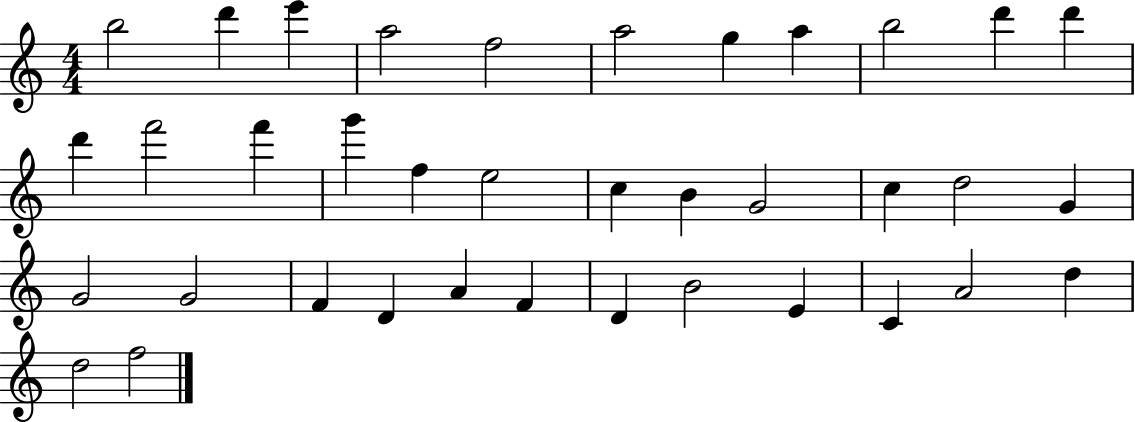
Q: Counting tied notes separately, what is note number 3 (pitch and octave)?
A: E6